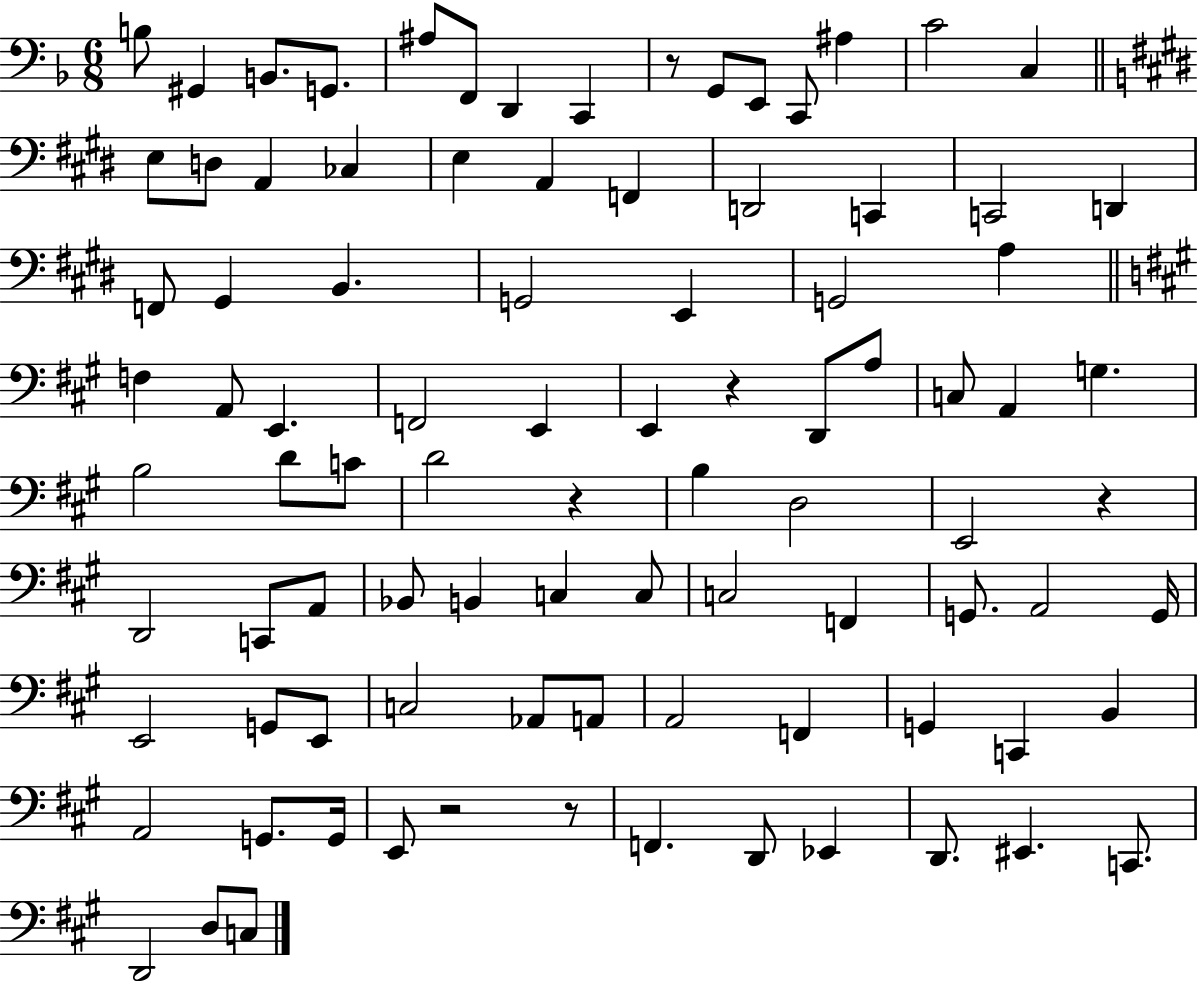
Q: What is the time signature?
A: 6/8